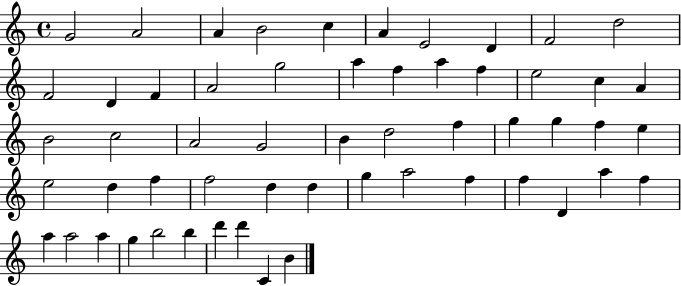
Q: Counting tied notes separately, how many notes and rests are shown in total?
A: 56